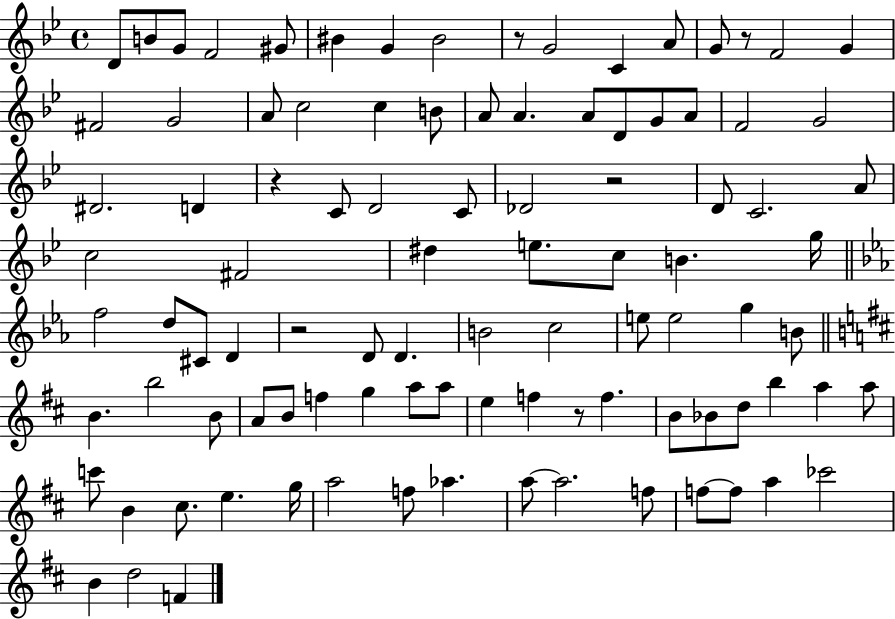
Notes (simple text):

D4/e B4/e G4/e F4/h G#4/e B#4/q G4/q B#4/h R/e G4/h C4/q A4/e G4/e R/e F4/h G4/q F#4/h G4/h A4/e C5/h C5/q B4/e A4/e A4/q. A4/e D4/e G4/e A4/e F4/h G4/h D#4/h. D4/q R/q C4/e D4/h C4/e Db4/h R/h D4/e C4/h. A4/e C5/h F#4/h D#5/q E5/e. C5/e B4/q. G5/s F5/h D5/e C#4/e D4/q R/h D4/e D4/q. B4/h C5/h E5/e E5/h G5/q B4/e B4/q. B5/h B4/e A4/e B4/e F5/q G5/q A5/e A5/e E5/q F5/q R/e F5/q. B4/e Bb4/e D5/e B5/q A5/q A5/e C6/e B4/q C#5/e. E5/q. G5/s A5/h F5/e Ab5/q. A5/e A5/h. F5/e F5/e F5/e A5/q Cb6/h B4/q D5/h F4/q